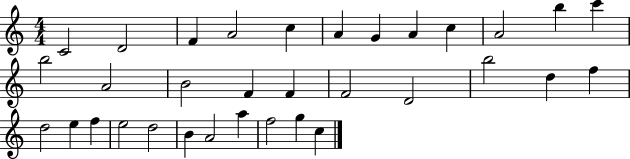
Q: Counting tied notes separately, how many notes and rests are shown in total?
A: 33